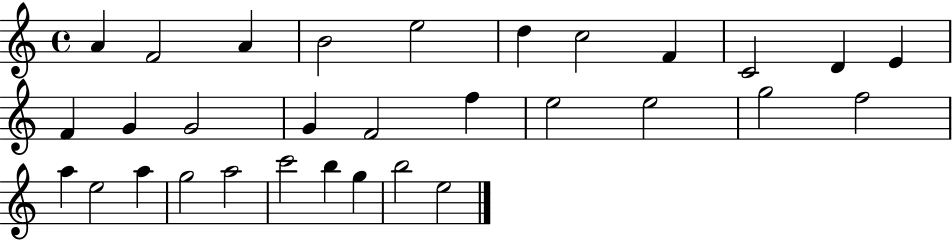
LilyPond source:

{
  \clef treble
  \time 4/4
  \defaultTimeSignature
  \key c \major
  a'4 f'2 a'4 | b'2 e''2 | d''4 c''2 f'4 | c'2 d'4 e'4 | \break f'4 g'4 g'2 | g'4 f'2 f''4 | e''2 e''2 | g''2 f''2 | \break a''4 e''2 a''4 | g''2 a''2 | c'''2 b''4 g''4 | b''2 e''2 | \break \bar "|."
}